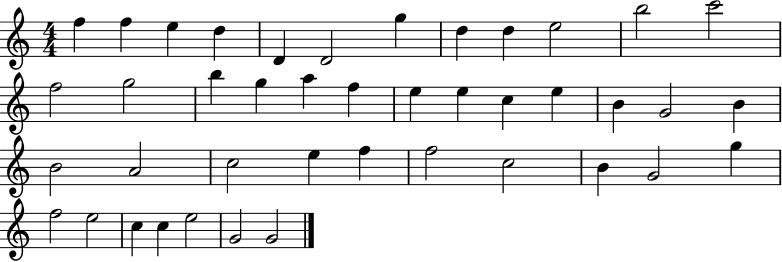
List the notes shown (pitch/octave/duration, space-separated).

F5/q F5/q E5/q D5/q D4/q D4/h G5/q D5/q D5/q E5/h B5/h C6/h F5/h G5/h B5/q G5/q A5/q F5/q E5/q E5/q C5/q E5/q B4/q G4/h B4/q B4/h A4/h C5/h E5/q F5/q F5/h C5/h B4/q G4/h G5/q F5/h E5/h C5/q C5/q E5/h G4/h G4/h